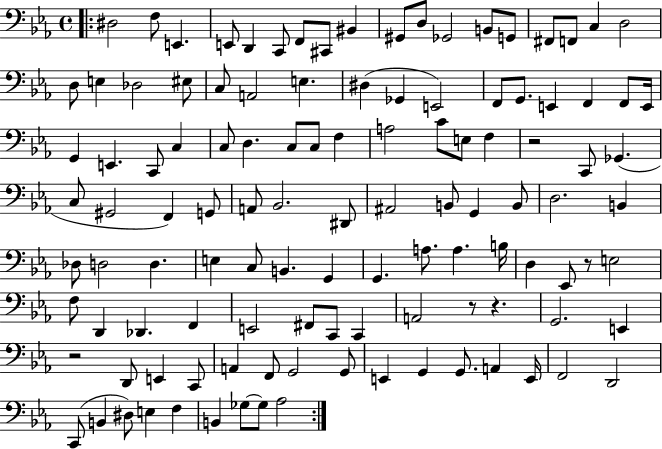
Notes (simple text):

D#3/h F3/e E2/q. E2/e D2/q C2/e F2/e C#2/e B#2/q G#2/e D3/e Gb2/h B2/e G2/e F#2/e F2/e C3/q D3/h D3/e E3/q Db3/h E#3/e C3/e A2/h E3/q. D#3/q Gb2/q E2/h F2/e G2/e. E2/q F2/q F2/e E2/s G2/q E2/q. C2/e C3/q C3/e D3/q. C3/e C3/e F3/q A3/h C4/e E3/e F3/q R/h C2/e Gb2/q. C3/e G#2/h F2/q G2/e A2/e Bb2/h. D#2/e A#2/h B2/e G2/q B2/e D3/h. B2/q Db3/e D3/h D3/q. E3/q C3/e B2/q. G2/q G2/q. A3/e. A3/q. B3/s D3/q Eb2/e R/e E3/h F3/e D2/q Db2/q. F2/q E2/h F#2/e C2/e C2/q A2/h R/e R/q. G2/h. E2/q R/h D2/e E2/q C2/e A2/q F2/e G2/h G2/e E2/q G2/q G2/e. A2/q E2/s F2/h D2/h C2/e B2/q D#3/e E3/q F3/q B2/q Gb3/e Gb3/e Ab3/h